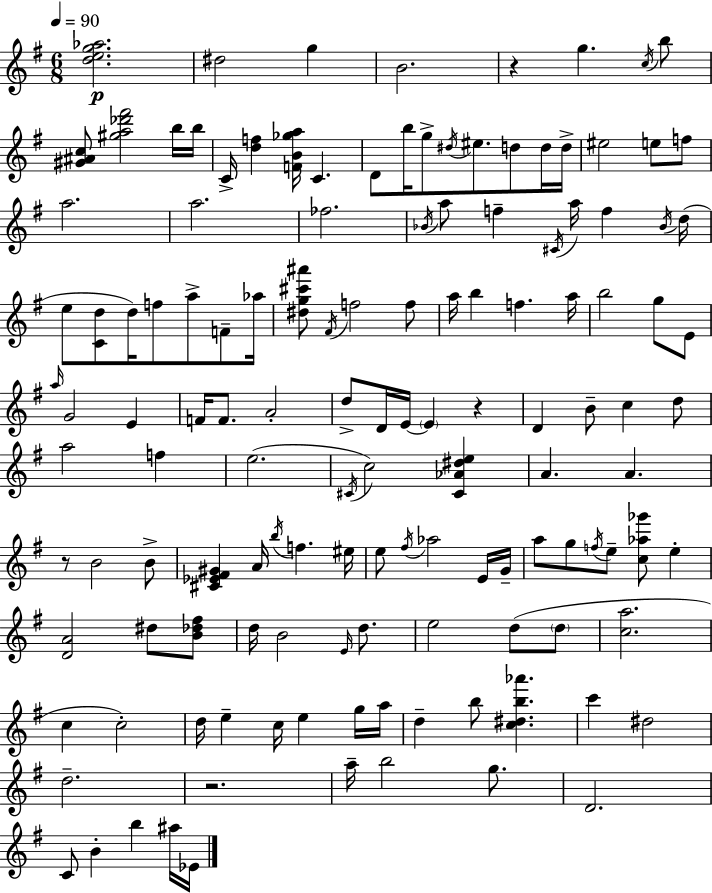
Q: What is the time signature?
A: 6/8